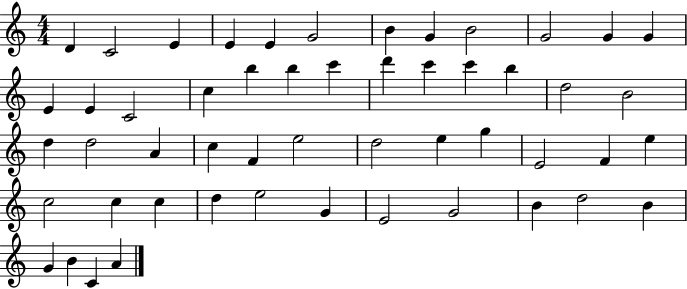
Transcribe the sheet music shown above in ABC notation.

X:1
T:
M:4/4
L:1/8
K:C
D2 C4 E2 | E2 E2 G4 | B2 G2 B4 | G4 G2 G2 |
E2 E2 C4 | c2 b2 b2 c'2 | d'2 c'2 c'2 b2 | d4 B4 |
d2 d4 A2 | c2 F2 e4 | d4 e2 g2 | E4 F2 e2 |
c4 c2 c2 | d2 e4 G2 | E4 G4 | B2 d4 B2 |
G2 B2 C2 A2 |]